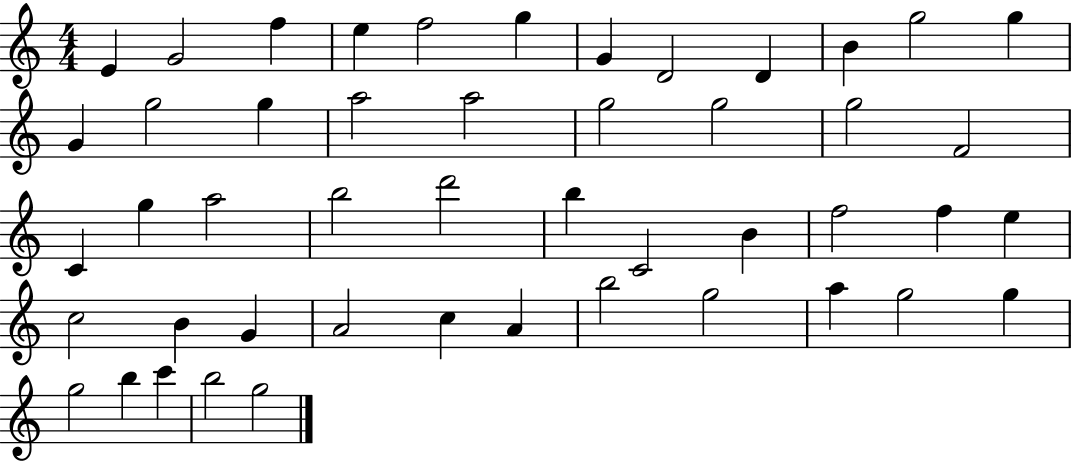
E4/q G4/h F5/q E5/q F5/h G5/q G4/q D4/h D4/q B4/q G5/h G5/q G4/q G5/h G5/q A5/h A5/h G5/h G5/h G5/h F4/h C4/q G5/q A5/h B5/h D6/h B5/q C4/h B4/q F5/h F5/q E5/q C5/h B4/q G4/q A4/h C5/q A4/q B5/h G5/h A5/q G5/h G5/q G5/h B5/q C6/q B5/h G5/h